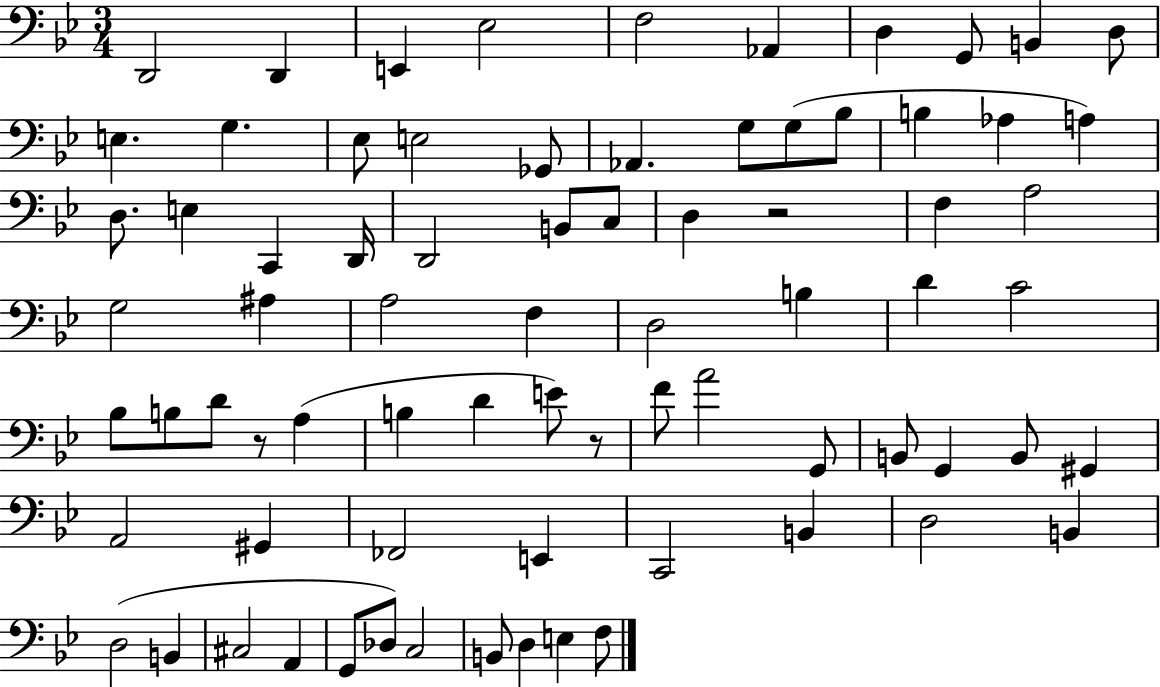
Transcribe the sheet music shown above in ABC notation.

X:1
T:
M:3/4
L:1/8
K:Bb clef=bass
D,,4 D,,2 | =E,,2 _E,4 | F,4 _A,,2 | D,2 G,, =B,,2 D, |
=E,3 G,3 | E, =E,4 _G,, | _A,,3 G, (G, B, | =B,2 _A,2 =A,2) |
D,3/2 =E,2 C,,2 D,,/2 | D,,4 =B,, C, | D,2 z4 | F,2 A,4 |
G,4 ^A,2 | A,4 F,2 | D,4 =B,2 | D2 C4 |
B, =B, D z (A,2 | =B,2 D2 =E) z | F A4 G,, | =B,, G,,2 =B,, ^G,,2 |
A,,4 ^G,,2 | _F,,4 =E,,2 | C,,4 =B,,2 | D,4 =B,,2 |
(D,4 =B,,2 | ^C,4 A,,2 | G,, _D,) C,4 | =B,, D,2 =E,2 F, |]